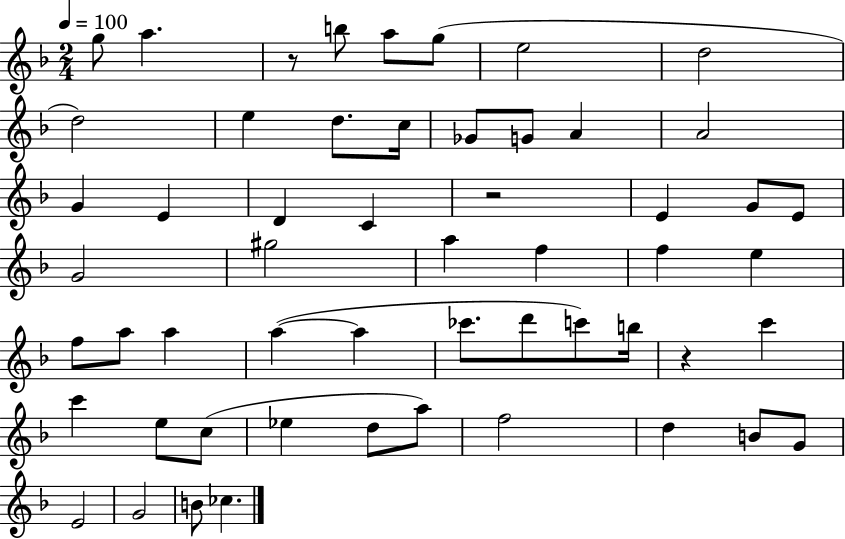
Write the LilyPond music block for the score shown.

{
  \clef treble
  \numericTimeSignature
  \time 2/4
  \key f \major
  \tempo 4 = 100
  g''8 a''4. | r8 b''8 a''8 g''8( | e''2 | d''2 | \break d''2) | e''4 d''8. c''16 | ges'8 g'8 a'4 | a'2 | \break g'4 e'4 | d'4 c'4 | r2 | e'4 g'8 e'8 | \break g'2 | gis''2 | a''4 f''4 | f''4 e''4 | \break f''8 a''8 a''4 | a''4~( a''4 | ces'''8. d'''8 c'''8) b''16 | r4 c'''4 | \break c'''4 e''8 c''8( | ees''4 d''8 a''8) | f''2 | d''4 b'8 g'8 | \break e'2 | g'2 | b'8 ces''4. | \bar "|."
}